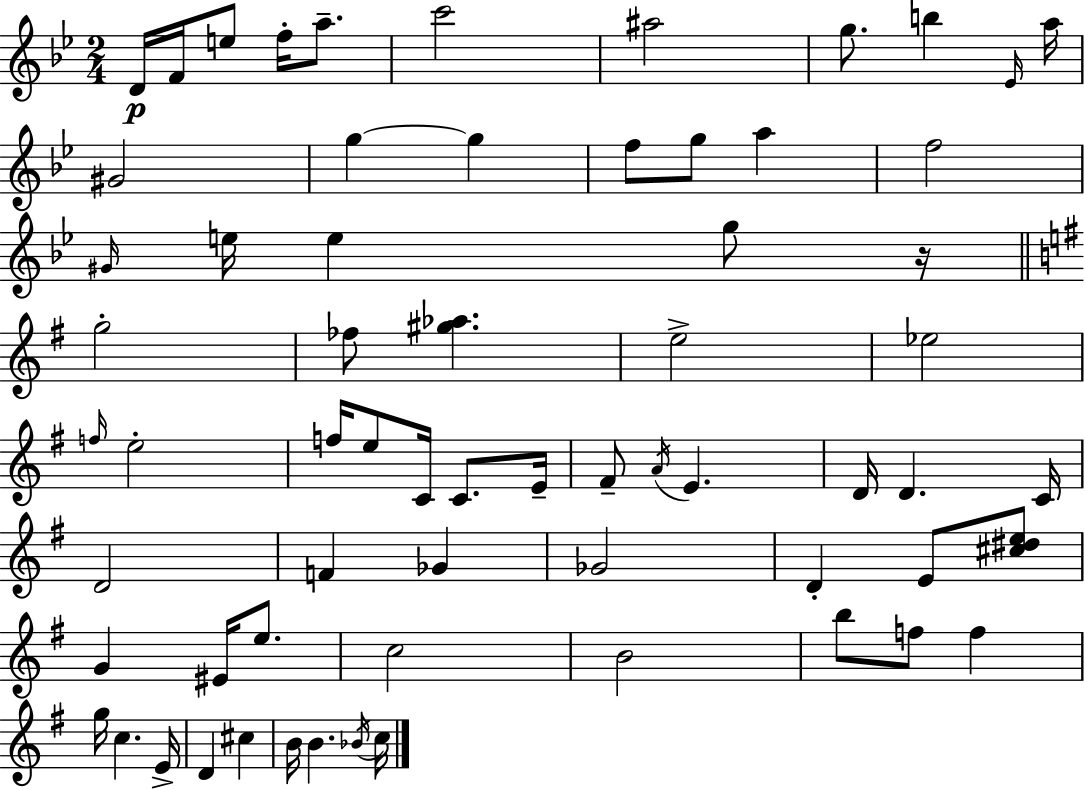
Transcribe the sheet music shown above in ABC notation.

X:1
T:
M:2/4
L:1/8
K:Bb
!p!D/2 F/2 =e .f/2 !tenuto!a3/2 | c'4 | ^a4 | g3/2 =b2 {E/2} a/2 |
^G4 | g2- g2 | f g a2 | f4 |
{^G/2} =e/2 =e2 =g z/2 ||
K:G
.g4 | _f [^g_a]3 | !accent!e4 | _e4 |
{=f/2} .e4 | =f/2 e C/2 C3/2 !tenuto!E/2 | !tenuto!F {/A/2} E3 | D/2 D3 C/2 |
D4 | =F2 _G2 | _G4 | .D2 E [^c^de] |
G2 ^E/2 =e3/2 | c4 | B4 | b =f =f2 |
g/2 c3 !accent!E/2 | D2 ^c2 | B/2 B3 {/_B/2} c/2 |]